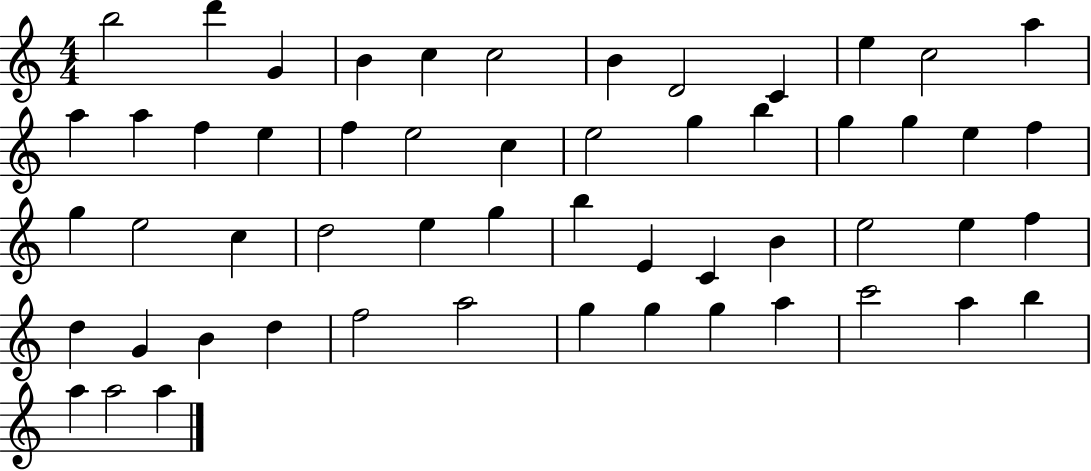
B5/h D6/q G4/q B4/q C5/q C5/h B4/q D4/h C4/q E5/q C5/h A5/q A5/q A5/q F5/q E5/q F5/q E5/h C5/q E5/h G5/q B5/q G5/q G5/q E5/q F5/q G5/q E5/h C5/q D5/h E5/q G5/q B5/q E4/q C4/q B4/q E5/h E5/q F5/q D5/q G4/q B4/q D5/q F5/h A5/h G5/q G5/q G5/q A5/q C6/h A5/q B5/q A5/q A5/h A5/q